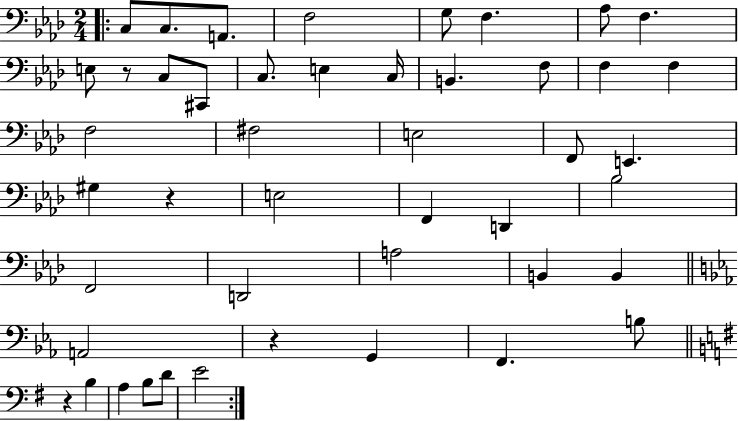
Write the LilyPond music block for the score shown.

{
  \clef bass
  \numericTimeSignature
  \time 2/4
  \key aes \major
  \repeat volta 2 { \bar ".|:" c8 c8. a,8. | f2 | g8 f4. | aes8 f4. | \break e8 r8 c8 cis,8 | c8. e4 c16 | b,4. f8 | f4 f4 | \break f2 | fis2 | e2 | f,8 e,4. | \break gis4 r4 | e2 | f,4 d,4 | bes2 | \break f,2 | d,2 | a2 | b,4 b,4 | \break \bar "||" \break \key ees \major a,2 | r4 g,4 | f,4. b8 | \bar "||" \break \key g \major r4 b4 | a4 b8 d'8 | e'2 | }
}